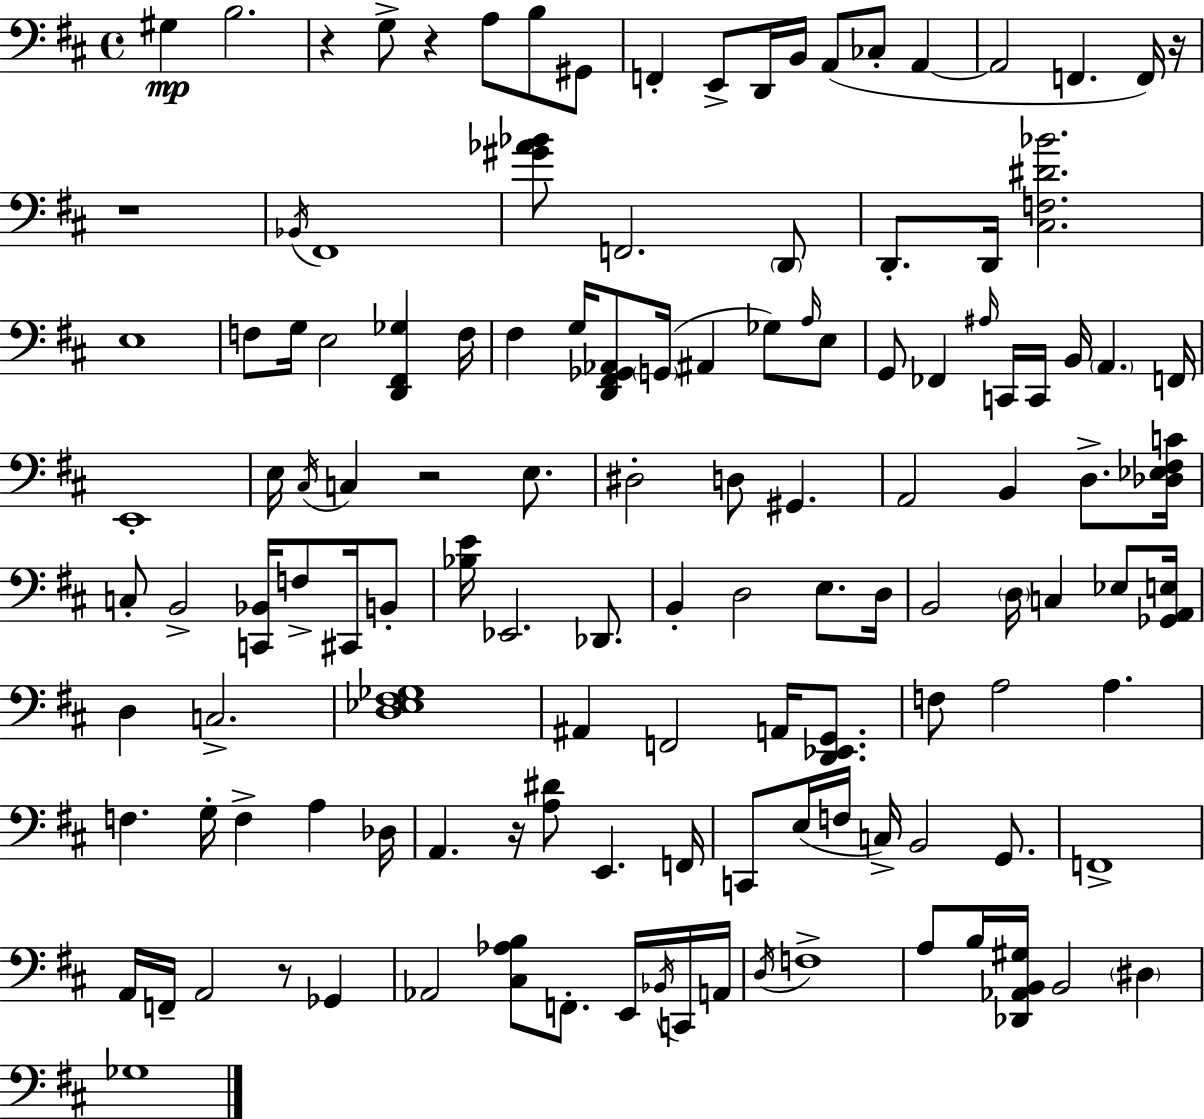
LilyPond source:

{
  \clef bass
  \time 4/4
  \defaultTimeSignature
  \key d \major
  gis4\mp b2. | r4 g8-> r4 a8 b8 gis,8 | f,4-. e,8-> d,16 b,16 a,8( ces8-. a,4~ | a,2 f,4. f,16) r16 | \break r1 | \acciaccatura { bes,16 } fis,1 | <gis' aes' bes'>8 f,2. \parenthesize d,8 | d,8.-. d,16 <cis f dis' bes'>2. | \break e1 | f8 g16 e2 <d, fis, ges>4 f16 | fis4 g16 <d, fis, ges, aes,>8 \parenthesize g,16( ais,4 ges8) \grace { a16 } e8 | g,8 fes,4 \grace { ais16 } c,16 c,16 b,16 \parenthesize a,4. f,16 | \break e,1-. | e16 \acciaccatura { cis16 } c4 r2 e8. | dis2-. d8 gis,4. | a,2 b,4 d8.-> <des ees fis c'>16 | \break c8-. b,2-> <c, bes,>16 f8-> cis,16 b,8-. | <bes e'>16 ees,2. des,8. | b,4-. d2 e8. d16 | b,2 \parenthesize d16 c4 ees8 <ges, a, e>16 | \break d4 c2.-> | <d ees fis ges>1 | ais,4 f,2 a,16 <d, ees, g,>8. | f8 a2 a4. | \break f4. g16-. f4-> a4 des16 | a,4. r16 <a dis'>8 e,4. f,16 | c,8 e16( f16 c16->) b,2 g,8. | f,1-> | \break a,16 f,16-- a,2 r8 ges,4 | aes,2 <cis aes b>8 f,8.-. e,16 \acciaccatura { bes,16 } c,16 a,16 | \acciaccatura { d16 } f1-> | a8 b16 <des, aes, b, gis>16 b,2 \parenthesize dis4 | \break ges1 | \bar "|."
}